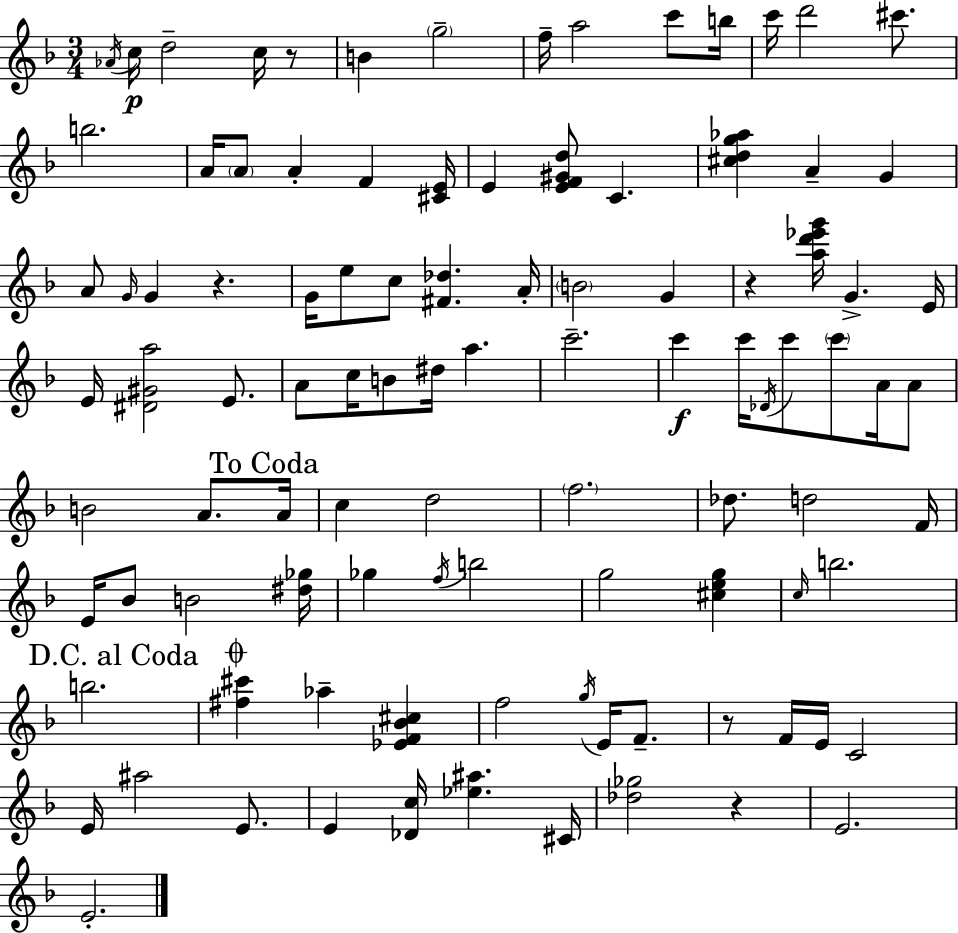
{Ab4/s} C5/s D5/h C5/s R/e B4/q G5/h F5/s A5/h C6/e B5/s C6/s D6/h C#6/e. B5/h. A4/s A4/e A4/q F4/q [C#4,E4]/s E4/q [E4,F4,G#4,D5]/e C4/q. [C#5,D5,G5,Ab5]/q A4/q G4/q A4/e {G4/s} G4/q R/q. G4/s E5/e C5/e [F#4,Db5]/q. A4/s B4/h G4/q R/q [A5,D6,Eb6,G6]/s G4/q. E4/s E4/s [D#4,G#4,A5]/h E4/e. A4/e C5/s B4/e D#5/s A5/q. C6/h. C6/q C6/s {Db4/s} C6/e C6/e A4/s A4/e B4/h A4/e. A4/s C5/q D5/h F5/h. Db5/e. D5/h F4/s E4/s Bb4/e B4/h [D#5,Gb5]/s Gb5/q {F5/s} B5/h G5/h [C#5,E5,G5]/q {C5/s} B5/h. B5/h. [F#5,C#6]/q Ab5/q [Eb4,F4,Bb4,C#5]/q F5/h {G5/s} E4/s F4/e. R/e F4/s E4/s C4/h E4/s A#5/h E4/e. E4/q [Db4,C5]/s [Eb5,A#5]/q. C#4/s [Db5,Gb5]/h R/q E4/h. E4/h.